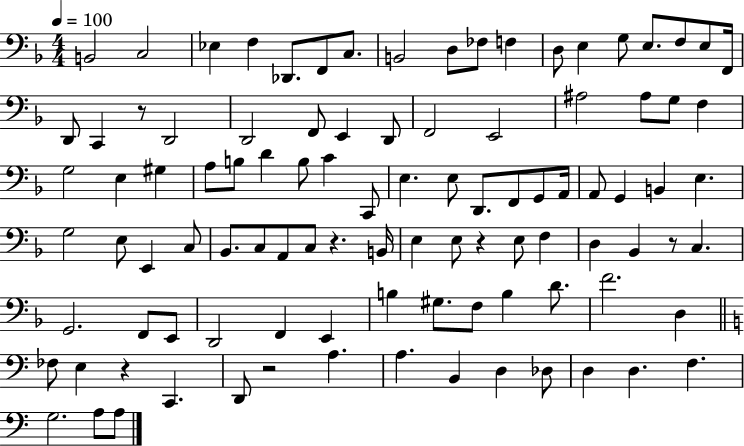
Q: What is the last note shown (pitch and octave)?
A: A3